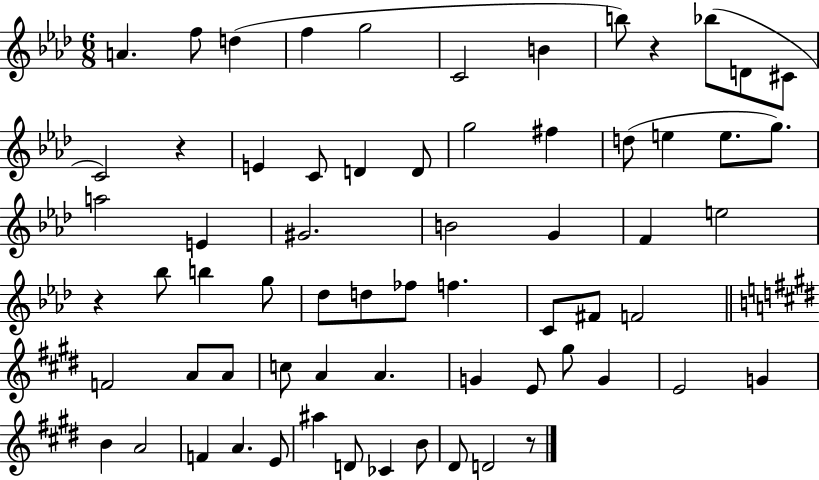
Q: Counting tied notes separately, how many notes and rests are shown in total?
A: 66